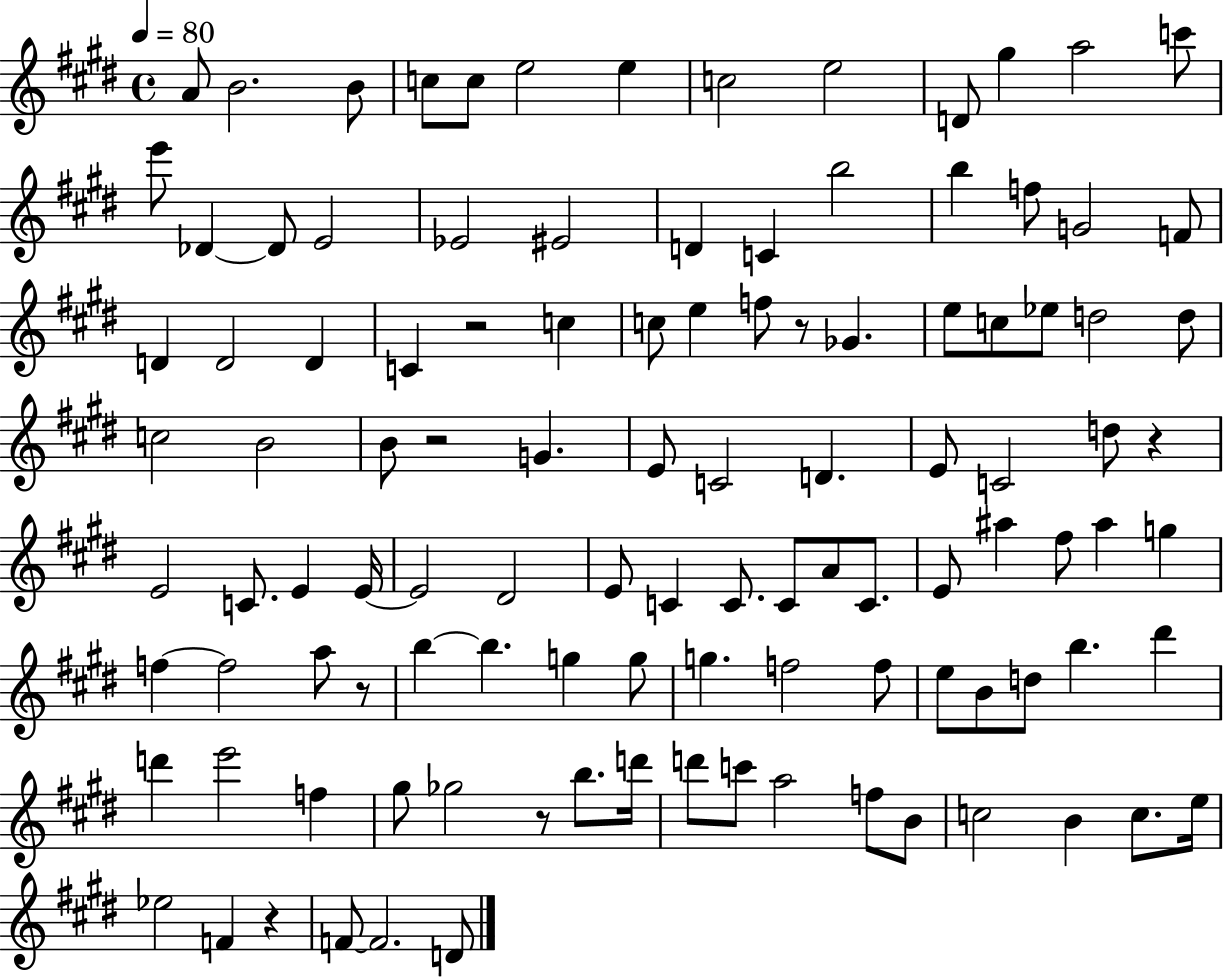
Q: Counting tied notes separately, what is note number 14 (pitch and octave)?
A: E6